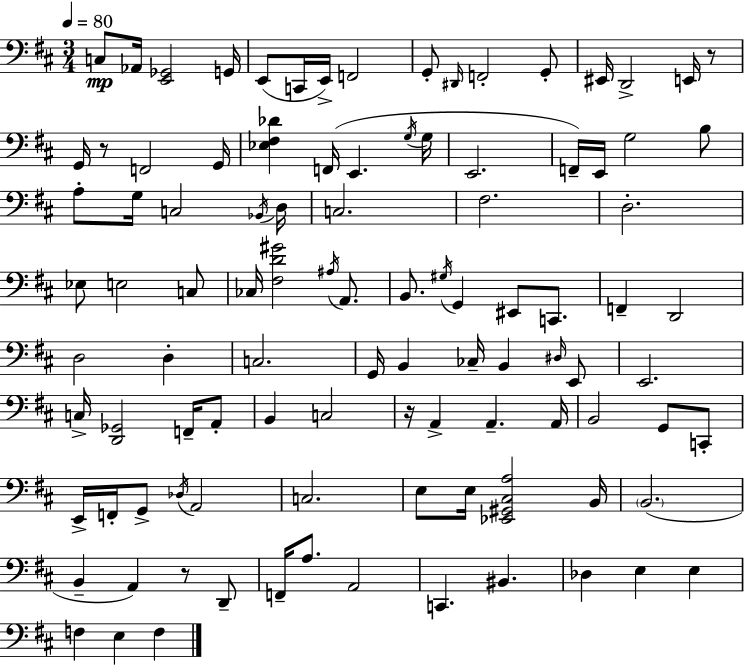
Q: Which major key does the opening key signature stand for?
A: D major